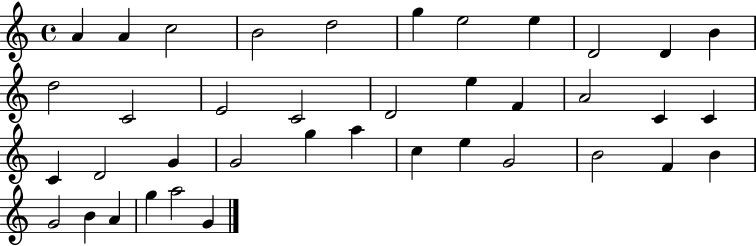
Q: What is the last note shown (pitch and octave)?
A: G4